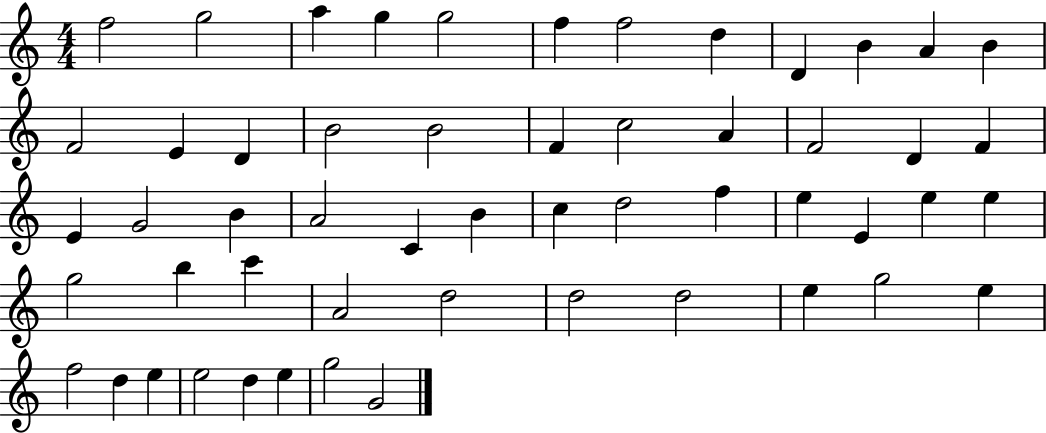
X:1
T:
M:4/4
L:1/8
K:C
f4 g4 | a2 g2 g4 | f2 f4 d2 | D2 B2 A2 B2 |
F4 E2 D2 | B4 B4 | F2 c4 A2 | F4 D2 F2 |
E2 G4 B2 | A4 C2 B2 | c2 d4 f2 | e2 E2 e2 e2 |
g4 b2 c'2 | A4 d4 | d4 d4 | e2 g4 e2 |
f4 d2 e2 | e4 d2 e2 | g4 G4 |]